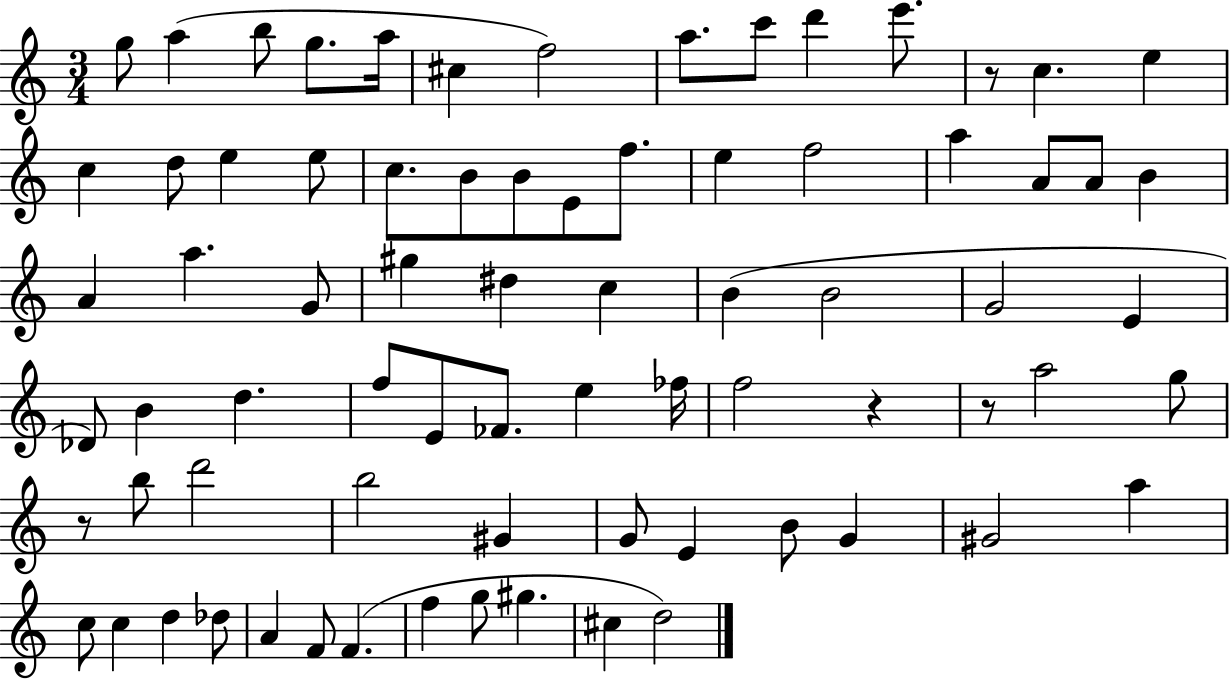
{
  \clef treble
  \numericTimeSignature
  \time 3/4
  \key c \major
  g''8 a''4( b''8 g''8. a''16 | cis''4 f''2) | a''8. c'''8 d'''4 e'''8. | r8 c''4. e''4 | \break c''4 d''8 e''4 e''8 | c''8. b'8 b'8 e'8 f''8. | e''4 f''2 | a''4 a'8 a'8 b'4 | \break a'4 a''4. g'8 | gis''4 dis''4 c''4 | b'4( b'2 | g'2 e'4 | \break des'8) b'4 d''4. | f''8 e'8 fes'8. e''4 fes''16 | f''2 r4 | r8 a''2 g''8 | \break r8 b''8 d'''2 | b''2 gis'4 | g'8 e'4 b'8 g'4 | gis'2 a''4 | \break c''8 c''4 d''4 des''8 | a'4 f'8 f'4.( | f''4 g''8 gis''4. | cis''4 d''2) | \break \bar "|."
}